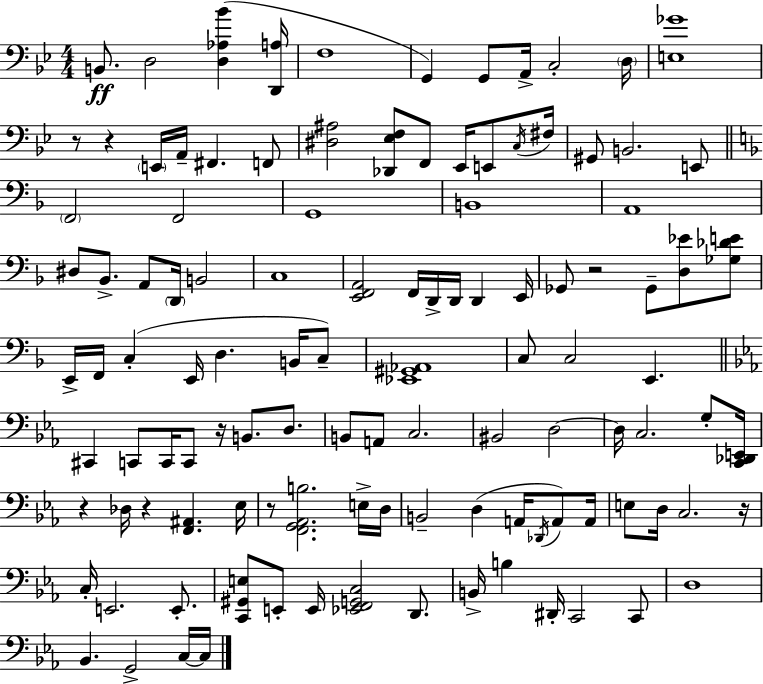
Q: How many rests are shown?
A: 8